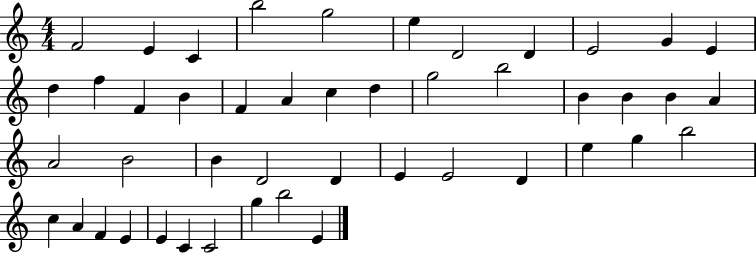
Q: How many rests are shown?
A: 0